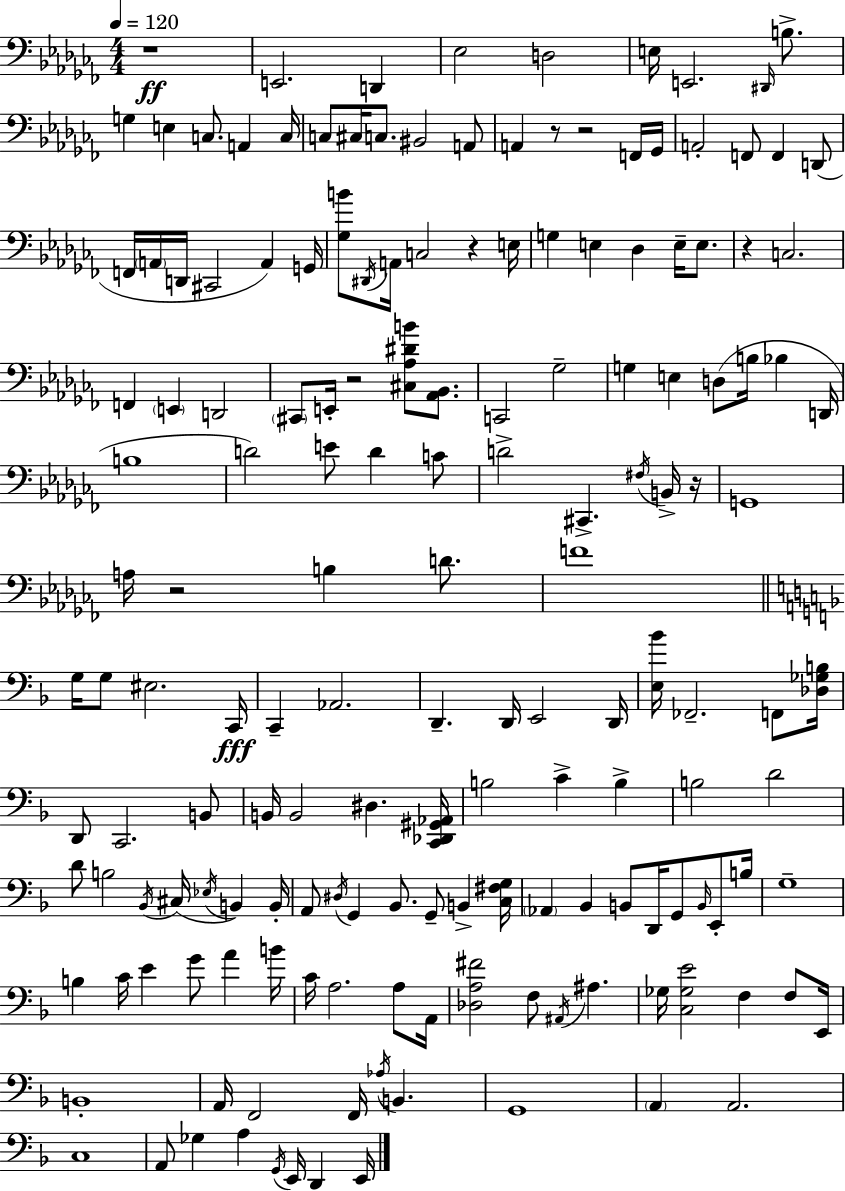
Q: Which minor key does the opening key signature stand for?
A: Ab minor